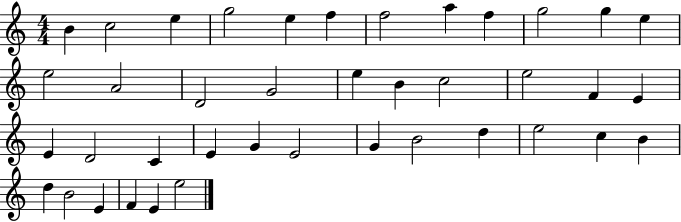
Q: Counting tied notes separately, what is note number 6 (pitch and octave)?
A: F5